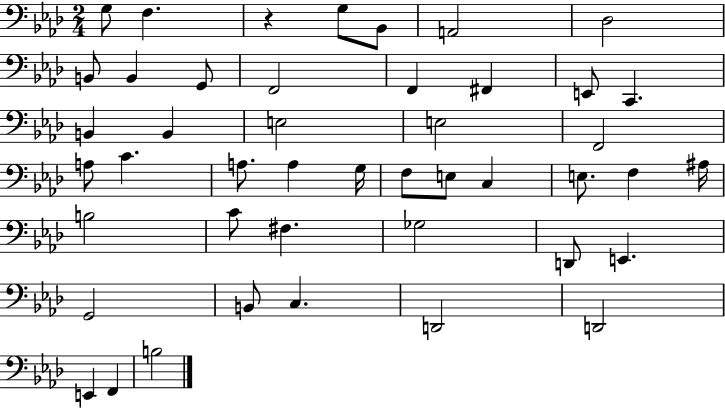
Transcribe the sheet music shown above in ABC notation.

X:1
T:
M:2/4
L:1/8
K:Ab clef=bass
G, F,3 | z2 G, B,, | =A,,4 | D,4 |
=B,, =B,,2 G,, | F,,4 | F,,2 ^F,,2 | =E,, C,,3 |
=B,,2 =B,,2 | =E,4 | =E,4 | F,,4 |
=A, C3 | =A,3/2 =A,2 G,/2 | F, =E, C,2 | =E,3/2 F,2 ^A,/2 |
=B,4 | C ^F,3 | _G,4 | =D,, =E,,3 |
G,,4 | =B,, C,3 | =D,,4 | =D,,4 |
=E,,2 F,,2 | =B,4 |]